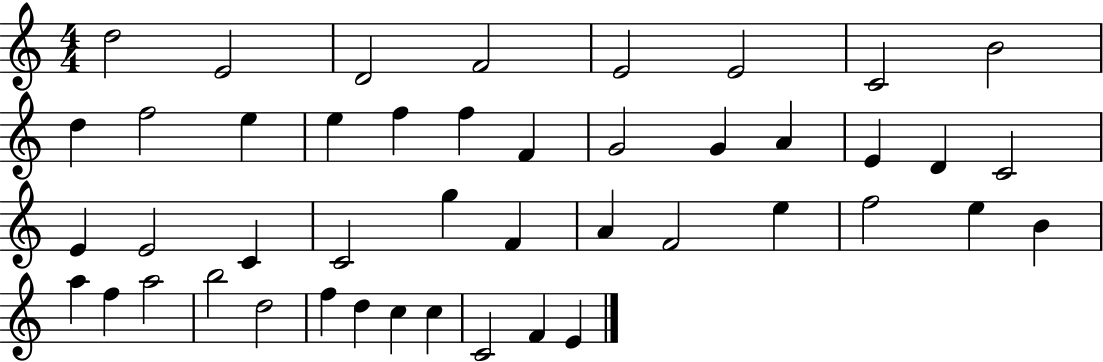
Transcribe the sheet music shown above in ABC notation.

X:1
T:
M:4/4
L:1/8
K:C
d4 E4 | D4 F4 | E4 E4 | C4 B4 |
d2 f4 e2 | e2 f2 f2 F2 | G4 G2 A2 | E2 D2 C4 |
E2 E4 C2 | C4 g2 F2 | A2 F4 e2 | f4 e2 B2 |
a2 f2 a4 | b4 d4 | f2 d2 c2 c2 | C4 F2 E2 |]